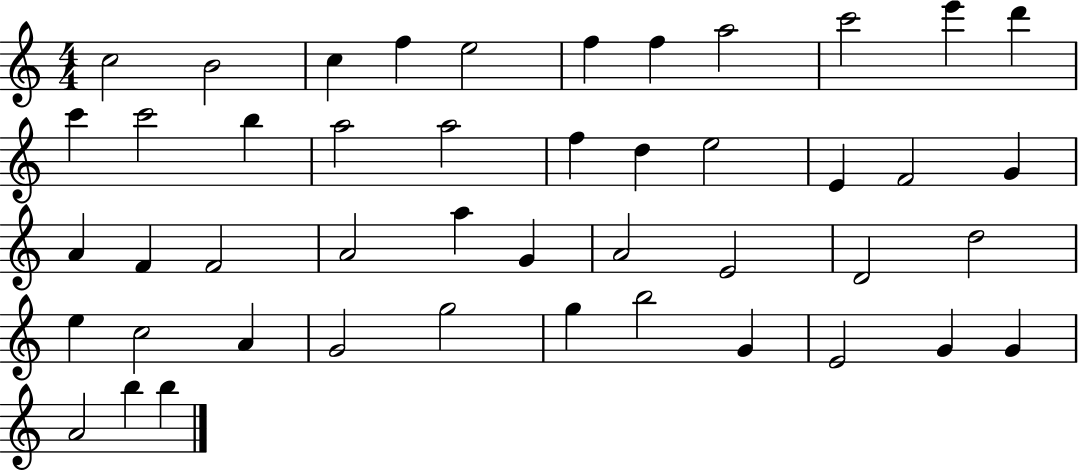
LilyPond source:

{
  \clef treble
  \numericTimeSignature
  \time 4/4
  \key c \major
  c''2 b'2 | c''4 f''4 e''2 | f''4 f''4 a''2 | c'''2 e'''4 d'''4 | \break c'''4 c'''2 b''4 | a''2 a''2 | f''4 d''4 e''2 | e'4 f'2 g'4 | \break a'4 f'4 f'2 | a'2 a''4 g'4 | a'2 e'2 | d'2 d''2 | \break e''4 c''2 a'4 | g'2 g''2 | g''4 b''2 g'4 | e'2 g'4 g'4 | \break a'2 b''4 b''4 | \bar "|."
}